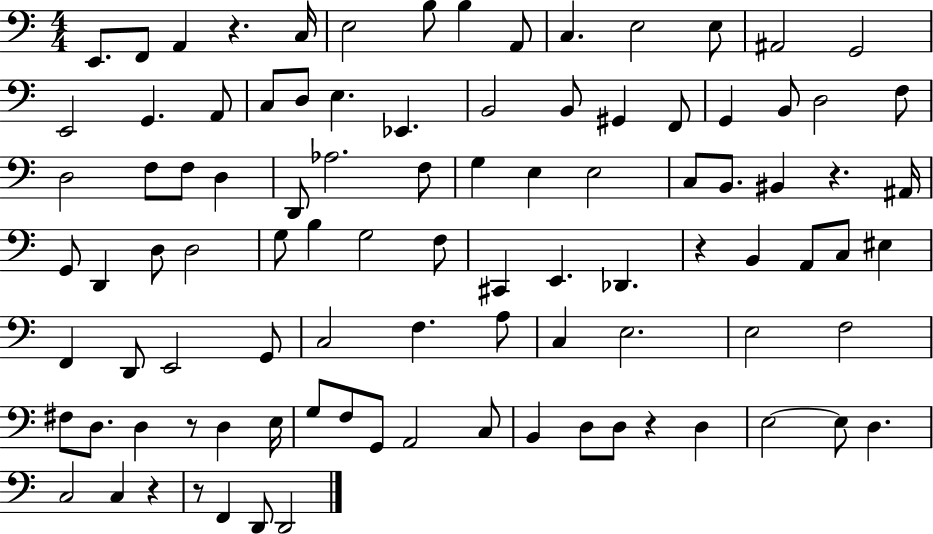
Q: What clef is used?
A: bass